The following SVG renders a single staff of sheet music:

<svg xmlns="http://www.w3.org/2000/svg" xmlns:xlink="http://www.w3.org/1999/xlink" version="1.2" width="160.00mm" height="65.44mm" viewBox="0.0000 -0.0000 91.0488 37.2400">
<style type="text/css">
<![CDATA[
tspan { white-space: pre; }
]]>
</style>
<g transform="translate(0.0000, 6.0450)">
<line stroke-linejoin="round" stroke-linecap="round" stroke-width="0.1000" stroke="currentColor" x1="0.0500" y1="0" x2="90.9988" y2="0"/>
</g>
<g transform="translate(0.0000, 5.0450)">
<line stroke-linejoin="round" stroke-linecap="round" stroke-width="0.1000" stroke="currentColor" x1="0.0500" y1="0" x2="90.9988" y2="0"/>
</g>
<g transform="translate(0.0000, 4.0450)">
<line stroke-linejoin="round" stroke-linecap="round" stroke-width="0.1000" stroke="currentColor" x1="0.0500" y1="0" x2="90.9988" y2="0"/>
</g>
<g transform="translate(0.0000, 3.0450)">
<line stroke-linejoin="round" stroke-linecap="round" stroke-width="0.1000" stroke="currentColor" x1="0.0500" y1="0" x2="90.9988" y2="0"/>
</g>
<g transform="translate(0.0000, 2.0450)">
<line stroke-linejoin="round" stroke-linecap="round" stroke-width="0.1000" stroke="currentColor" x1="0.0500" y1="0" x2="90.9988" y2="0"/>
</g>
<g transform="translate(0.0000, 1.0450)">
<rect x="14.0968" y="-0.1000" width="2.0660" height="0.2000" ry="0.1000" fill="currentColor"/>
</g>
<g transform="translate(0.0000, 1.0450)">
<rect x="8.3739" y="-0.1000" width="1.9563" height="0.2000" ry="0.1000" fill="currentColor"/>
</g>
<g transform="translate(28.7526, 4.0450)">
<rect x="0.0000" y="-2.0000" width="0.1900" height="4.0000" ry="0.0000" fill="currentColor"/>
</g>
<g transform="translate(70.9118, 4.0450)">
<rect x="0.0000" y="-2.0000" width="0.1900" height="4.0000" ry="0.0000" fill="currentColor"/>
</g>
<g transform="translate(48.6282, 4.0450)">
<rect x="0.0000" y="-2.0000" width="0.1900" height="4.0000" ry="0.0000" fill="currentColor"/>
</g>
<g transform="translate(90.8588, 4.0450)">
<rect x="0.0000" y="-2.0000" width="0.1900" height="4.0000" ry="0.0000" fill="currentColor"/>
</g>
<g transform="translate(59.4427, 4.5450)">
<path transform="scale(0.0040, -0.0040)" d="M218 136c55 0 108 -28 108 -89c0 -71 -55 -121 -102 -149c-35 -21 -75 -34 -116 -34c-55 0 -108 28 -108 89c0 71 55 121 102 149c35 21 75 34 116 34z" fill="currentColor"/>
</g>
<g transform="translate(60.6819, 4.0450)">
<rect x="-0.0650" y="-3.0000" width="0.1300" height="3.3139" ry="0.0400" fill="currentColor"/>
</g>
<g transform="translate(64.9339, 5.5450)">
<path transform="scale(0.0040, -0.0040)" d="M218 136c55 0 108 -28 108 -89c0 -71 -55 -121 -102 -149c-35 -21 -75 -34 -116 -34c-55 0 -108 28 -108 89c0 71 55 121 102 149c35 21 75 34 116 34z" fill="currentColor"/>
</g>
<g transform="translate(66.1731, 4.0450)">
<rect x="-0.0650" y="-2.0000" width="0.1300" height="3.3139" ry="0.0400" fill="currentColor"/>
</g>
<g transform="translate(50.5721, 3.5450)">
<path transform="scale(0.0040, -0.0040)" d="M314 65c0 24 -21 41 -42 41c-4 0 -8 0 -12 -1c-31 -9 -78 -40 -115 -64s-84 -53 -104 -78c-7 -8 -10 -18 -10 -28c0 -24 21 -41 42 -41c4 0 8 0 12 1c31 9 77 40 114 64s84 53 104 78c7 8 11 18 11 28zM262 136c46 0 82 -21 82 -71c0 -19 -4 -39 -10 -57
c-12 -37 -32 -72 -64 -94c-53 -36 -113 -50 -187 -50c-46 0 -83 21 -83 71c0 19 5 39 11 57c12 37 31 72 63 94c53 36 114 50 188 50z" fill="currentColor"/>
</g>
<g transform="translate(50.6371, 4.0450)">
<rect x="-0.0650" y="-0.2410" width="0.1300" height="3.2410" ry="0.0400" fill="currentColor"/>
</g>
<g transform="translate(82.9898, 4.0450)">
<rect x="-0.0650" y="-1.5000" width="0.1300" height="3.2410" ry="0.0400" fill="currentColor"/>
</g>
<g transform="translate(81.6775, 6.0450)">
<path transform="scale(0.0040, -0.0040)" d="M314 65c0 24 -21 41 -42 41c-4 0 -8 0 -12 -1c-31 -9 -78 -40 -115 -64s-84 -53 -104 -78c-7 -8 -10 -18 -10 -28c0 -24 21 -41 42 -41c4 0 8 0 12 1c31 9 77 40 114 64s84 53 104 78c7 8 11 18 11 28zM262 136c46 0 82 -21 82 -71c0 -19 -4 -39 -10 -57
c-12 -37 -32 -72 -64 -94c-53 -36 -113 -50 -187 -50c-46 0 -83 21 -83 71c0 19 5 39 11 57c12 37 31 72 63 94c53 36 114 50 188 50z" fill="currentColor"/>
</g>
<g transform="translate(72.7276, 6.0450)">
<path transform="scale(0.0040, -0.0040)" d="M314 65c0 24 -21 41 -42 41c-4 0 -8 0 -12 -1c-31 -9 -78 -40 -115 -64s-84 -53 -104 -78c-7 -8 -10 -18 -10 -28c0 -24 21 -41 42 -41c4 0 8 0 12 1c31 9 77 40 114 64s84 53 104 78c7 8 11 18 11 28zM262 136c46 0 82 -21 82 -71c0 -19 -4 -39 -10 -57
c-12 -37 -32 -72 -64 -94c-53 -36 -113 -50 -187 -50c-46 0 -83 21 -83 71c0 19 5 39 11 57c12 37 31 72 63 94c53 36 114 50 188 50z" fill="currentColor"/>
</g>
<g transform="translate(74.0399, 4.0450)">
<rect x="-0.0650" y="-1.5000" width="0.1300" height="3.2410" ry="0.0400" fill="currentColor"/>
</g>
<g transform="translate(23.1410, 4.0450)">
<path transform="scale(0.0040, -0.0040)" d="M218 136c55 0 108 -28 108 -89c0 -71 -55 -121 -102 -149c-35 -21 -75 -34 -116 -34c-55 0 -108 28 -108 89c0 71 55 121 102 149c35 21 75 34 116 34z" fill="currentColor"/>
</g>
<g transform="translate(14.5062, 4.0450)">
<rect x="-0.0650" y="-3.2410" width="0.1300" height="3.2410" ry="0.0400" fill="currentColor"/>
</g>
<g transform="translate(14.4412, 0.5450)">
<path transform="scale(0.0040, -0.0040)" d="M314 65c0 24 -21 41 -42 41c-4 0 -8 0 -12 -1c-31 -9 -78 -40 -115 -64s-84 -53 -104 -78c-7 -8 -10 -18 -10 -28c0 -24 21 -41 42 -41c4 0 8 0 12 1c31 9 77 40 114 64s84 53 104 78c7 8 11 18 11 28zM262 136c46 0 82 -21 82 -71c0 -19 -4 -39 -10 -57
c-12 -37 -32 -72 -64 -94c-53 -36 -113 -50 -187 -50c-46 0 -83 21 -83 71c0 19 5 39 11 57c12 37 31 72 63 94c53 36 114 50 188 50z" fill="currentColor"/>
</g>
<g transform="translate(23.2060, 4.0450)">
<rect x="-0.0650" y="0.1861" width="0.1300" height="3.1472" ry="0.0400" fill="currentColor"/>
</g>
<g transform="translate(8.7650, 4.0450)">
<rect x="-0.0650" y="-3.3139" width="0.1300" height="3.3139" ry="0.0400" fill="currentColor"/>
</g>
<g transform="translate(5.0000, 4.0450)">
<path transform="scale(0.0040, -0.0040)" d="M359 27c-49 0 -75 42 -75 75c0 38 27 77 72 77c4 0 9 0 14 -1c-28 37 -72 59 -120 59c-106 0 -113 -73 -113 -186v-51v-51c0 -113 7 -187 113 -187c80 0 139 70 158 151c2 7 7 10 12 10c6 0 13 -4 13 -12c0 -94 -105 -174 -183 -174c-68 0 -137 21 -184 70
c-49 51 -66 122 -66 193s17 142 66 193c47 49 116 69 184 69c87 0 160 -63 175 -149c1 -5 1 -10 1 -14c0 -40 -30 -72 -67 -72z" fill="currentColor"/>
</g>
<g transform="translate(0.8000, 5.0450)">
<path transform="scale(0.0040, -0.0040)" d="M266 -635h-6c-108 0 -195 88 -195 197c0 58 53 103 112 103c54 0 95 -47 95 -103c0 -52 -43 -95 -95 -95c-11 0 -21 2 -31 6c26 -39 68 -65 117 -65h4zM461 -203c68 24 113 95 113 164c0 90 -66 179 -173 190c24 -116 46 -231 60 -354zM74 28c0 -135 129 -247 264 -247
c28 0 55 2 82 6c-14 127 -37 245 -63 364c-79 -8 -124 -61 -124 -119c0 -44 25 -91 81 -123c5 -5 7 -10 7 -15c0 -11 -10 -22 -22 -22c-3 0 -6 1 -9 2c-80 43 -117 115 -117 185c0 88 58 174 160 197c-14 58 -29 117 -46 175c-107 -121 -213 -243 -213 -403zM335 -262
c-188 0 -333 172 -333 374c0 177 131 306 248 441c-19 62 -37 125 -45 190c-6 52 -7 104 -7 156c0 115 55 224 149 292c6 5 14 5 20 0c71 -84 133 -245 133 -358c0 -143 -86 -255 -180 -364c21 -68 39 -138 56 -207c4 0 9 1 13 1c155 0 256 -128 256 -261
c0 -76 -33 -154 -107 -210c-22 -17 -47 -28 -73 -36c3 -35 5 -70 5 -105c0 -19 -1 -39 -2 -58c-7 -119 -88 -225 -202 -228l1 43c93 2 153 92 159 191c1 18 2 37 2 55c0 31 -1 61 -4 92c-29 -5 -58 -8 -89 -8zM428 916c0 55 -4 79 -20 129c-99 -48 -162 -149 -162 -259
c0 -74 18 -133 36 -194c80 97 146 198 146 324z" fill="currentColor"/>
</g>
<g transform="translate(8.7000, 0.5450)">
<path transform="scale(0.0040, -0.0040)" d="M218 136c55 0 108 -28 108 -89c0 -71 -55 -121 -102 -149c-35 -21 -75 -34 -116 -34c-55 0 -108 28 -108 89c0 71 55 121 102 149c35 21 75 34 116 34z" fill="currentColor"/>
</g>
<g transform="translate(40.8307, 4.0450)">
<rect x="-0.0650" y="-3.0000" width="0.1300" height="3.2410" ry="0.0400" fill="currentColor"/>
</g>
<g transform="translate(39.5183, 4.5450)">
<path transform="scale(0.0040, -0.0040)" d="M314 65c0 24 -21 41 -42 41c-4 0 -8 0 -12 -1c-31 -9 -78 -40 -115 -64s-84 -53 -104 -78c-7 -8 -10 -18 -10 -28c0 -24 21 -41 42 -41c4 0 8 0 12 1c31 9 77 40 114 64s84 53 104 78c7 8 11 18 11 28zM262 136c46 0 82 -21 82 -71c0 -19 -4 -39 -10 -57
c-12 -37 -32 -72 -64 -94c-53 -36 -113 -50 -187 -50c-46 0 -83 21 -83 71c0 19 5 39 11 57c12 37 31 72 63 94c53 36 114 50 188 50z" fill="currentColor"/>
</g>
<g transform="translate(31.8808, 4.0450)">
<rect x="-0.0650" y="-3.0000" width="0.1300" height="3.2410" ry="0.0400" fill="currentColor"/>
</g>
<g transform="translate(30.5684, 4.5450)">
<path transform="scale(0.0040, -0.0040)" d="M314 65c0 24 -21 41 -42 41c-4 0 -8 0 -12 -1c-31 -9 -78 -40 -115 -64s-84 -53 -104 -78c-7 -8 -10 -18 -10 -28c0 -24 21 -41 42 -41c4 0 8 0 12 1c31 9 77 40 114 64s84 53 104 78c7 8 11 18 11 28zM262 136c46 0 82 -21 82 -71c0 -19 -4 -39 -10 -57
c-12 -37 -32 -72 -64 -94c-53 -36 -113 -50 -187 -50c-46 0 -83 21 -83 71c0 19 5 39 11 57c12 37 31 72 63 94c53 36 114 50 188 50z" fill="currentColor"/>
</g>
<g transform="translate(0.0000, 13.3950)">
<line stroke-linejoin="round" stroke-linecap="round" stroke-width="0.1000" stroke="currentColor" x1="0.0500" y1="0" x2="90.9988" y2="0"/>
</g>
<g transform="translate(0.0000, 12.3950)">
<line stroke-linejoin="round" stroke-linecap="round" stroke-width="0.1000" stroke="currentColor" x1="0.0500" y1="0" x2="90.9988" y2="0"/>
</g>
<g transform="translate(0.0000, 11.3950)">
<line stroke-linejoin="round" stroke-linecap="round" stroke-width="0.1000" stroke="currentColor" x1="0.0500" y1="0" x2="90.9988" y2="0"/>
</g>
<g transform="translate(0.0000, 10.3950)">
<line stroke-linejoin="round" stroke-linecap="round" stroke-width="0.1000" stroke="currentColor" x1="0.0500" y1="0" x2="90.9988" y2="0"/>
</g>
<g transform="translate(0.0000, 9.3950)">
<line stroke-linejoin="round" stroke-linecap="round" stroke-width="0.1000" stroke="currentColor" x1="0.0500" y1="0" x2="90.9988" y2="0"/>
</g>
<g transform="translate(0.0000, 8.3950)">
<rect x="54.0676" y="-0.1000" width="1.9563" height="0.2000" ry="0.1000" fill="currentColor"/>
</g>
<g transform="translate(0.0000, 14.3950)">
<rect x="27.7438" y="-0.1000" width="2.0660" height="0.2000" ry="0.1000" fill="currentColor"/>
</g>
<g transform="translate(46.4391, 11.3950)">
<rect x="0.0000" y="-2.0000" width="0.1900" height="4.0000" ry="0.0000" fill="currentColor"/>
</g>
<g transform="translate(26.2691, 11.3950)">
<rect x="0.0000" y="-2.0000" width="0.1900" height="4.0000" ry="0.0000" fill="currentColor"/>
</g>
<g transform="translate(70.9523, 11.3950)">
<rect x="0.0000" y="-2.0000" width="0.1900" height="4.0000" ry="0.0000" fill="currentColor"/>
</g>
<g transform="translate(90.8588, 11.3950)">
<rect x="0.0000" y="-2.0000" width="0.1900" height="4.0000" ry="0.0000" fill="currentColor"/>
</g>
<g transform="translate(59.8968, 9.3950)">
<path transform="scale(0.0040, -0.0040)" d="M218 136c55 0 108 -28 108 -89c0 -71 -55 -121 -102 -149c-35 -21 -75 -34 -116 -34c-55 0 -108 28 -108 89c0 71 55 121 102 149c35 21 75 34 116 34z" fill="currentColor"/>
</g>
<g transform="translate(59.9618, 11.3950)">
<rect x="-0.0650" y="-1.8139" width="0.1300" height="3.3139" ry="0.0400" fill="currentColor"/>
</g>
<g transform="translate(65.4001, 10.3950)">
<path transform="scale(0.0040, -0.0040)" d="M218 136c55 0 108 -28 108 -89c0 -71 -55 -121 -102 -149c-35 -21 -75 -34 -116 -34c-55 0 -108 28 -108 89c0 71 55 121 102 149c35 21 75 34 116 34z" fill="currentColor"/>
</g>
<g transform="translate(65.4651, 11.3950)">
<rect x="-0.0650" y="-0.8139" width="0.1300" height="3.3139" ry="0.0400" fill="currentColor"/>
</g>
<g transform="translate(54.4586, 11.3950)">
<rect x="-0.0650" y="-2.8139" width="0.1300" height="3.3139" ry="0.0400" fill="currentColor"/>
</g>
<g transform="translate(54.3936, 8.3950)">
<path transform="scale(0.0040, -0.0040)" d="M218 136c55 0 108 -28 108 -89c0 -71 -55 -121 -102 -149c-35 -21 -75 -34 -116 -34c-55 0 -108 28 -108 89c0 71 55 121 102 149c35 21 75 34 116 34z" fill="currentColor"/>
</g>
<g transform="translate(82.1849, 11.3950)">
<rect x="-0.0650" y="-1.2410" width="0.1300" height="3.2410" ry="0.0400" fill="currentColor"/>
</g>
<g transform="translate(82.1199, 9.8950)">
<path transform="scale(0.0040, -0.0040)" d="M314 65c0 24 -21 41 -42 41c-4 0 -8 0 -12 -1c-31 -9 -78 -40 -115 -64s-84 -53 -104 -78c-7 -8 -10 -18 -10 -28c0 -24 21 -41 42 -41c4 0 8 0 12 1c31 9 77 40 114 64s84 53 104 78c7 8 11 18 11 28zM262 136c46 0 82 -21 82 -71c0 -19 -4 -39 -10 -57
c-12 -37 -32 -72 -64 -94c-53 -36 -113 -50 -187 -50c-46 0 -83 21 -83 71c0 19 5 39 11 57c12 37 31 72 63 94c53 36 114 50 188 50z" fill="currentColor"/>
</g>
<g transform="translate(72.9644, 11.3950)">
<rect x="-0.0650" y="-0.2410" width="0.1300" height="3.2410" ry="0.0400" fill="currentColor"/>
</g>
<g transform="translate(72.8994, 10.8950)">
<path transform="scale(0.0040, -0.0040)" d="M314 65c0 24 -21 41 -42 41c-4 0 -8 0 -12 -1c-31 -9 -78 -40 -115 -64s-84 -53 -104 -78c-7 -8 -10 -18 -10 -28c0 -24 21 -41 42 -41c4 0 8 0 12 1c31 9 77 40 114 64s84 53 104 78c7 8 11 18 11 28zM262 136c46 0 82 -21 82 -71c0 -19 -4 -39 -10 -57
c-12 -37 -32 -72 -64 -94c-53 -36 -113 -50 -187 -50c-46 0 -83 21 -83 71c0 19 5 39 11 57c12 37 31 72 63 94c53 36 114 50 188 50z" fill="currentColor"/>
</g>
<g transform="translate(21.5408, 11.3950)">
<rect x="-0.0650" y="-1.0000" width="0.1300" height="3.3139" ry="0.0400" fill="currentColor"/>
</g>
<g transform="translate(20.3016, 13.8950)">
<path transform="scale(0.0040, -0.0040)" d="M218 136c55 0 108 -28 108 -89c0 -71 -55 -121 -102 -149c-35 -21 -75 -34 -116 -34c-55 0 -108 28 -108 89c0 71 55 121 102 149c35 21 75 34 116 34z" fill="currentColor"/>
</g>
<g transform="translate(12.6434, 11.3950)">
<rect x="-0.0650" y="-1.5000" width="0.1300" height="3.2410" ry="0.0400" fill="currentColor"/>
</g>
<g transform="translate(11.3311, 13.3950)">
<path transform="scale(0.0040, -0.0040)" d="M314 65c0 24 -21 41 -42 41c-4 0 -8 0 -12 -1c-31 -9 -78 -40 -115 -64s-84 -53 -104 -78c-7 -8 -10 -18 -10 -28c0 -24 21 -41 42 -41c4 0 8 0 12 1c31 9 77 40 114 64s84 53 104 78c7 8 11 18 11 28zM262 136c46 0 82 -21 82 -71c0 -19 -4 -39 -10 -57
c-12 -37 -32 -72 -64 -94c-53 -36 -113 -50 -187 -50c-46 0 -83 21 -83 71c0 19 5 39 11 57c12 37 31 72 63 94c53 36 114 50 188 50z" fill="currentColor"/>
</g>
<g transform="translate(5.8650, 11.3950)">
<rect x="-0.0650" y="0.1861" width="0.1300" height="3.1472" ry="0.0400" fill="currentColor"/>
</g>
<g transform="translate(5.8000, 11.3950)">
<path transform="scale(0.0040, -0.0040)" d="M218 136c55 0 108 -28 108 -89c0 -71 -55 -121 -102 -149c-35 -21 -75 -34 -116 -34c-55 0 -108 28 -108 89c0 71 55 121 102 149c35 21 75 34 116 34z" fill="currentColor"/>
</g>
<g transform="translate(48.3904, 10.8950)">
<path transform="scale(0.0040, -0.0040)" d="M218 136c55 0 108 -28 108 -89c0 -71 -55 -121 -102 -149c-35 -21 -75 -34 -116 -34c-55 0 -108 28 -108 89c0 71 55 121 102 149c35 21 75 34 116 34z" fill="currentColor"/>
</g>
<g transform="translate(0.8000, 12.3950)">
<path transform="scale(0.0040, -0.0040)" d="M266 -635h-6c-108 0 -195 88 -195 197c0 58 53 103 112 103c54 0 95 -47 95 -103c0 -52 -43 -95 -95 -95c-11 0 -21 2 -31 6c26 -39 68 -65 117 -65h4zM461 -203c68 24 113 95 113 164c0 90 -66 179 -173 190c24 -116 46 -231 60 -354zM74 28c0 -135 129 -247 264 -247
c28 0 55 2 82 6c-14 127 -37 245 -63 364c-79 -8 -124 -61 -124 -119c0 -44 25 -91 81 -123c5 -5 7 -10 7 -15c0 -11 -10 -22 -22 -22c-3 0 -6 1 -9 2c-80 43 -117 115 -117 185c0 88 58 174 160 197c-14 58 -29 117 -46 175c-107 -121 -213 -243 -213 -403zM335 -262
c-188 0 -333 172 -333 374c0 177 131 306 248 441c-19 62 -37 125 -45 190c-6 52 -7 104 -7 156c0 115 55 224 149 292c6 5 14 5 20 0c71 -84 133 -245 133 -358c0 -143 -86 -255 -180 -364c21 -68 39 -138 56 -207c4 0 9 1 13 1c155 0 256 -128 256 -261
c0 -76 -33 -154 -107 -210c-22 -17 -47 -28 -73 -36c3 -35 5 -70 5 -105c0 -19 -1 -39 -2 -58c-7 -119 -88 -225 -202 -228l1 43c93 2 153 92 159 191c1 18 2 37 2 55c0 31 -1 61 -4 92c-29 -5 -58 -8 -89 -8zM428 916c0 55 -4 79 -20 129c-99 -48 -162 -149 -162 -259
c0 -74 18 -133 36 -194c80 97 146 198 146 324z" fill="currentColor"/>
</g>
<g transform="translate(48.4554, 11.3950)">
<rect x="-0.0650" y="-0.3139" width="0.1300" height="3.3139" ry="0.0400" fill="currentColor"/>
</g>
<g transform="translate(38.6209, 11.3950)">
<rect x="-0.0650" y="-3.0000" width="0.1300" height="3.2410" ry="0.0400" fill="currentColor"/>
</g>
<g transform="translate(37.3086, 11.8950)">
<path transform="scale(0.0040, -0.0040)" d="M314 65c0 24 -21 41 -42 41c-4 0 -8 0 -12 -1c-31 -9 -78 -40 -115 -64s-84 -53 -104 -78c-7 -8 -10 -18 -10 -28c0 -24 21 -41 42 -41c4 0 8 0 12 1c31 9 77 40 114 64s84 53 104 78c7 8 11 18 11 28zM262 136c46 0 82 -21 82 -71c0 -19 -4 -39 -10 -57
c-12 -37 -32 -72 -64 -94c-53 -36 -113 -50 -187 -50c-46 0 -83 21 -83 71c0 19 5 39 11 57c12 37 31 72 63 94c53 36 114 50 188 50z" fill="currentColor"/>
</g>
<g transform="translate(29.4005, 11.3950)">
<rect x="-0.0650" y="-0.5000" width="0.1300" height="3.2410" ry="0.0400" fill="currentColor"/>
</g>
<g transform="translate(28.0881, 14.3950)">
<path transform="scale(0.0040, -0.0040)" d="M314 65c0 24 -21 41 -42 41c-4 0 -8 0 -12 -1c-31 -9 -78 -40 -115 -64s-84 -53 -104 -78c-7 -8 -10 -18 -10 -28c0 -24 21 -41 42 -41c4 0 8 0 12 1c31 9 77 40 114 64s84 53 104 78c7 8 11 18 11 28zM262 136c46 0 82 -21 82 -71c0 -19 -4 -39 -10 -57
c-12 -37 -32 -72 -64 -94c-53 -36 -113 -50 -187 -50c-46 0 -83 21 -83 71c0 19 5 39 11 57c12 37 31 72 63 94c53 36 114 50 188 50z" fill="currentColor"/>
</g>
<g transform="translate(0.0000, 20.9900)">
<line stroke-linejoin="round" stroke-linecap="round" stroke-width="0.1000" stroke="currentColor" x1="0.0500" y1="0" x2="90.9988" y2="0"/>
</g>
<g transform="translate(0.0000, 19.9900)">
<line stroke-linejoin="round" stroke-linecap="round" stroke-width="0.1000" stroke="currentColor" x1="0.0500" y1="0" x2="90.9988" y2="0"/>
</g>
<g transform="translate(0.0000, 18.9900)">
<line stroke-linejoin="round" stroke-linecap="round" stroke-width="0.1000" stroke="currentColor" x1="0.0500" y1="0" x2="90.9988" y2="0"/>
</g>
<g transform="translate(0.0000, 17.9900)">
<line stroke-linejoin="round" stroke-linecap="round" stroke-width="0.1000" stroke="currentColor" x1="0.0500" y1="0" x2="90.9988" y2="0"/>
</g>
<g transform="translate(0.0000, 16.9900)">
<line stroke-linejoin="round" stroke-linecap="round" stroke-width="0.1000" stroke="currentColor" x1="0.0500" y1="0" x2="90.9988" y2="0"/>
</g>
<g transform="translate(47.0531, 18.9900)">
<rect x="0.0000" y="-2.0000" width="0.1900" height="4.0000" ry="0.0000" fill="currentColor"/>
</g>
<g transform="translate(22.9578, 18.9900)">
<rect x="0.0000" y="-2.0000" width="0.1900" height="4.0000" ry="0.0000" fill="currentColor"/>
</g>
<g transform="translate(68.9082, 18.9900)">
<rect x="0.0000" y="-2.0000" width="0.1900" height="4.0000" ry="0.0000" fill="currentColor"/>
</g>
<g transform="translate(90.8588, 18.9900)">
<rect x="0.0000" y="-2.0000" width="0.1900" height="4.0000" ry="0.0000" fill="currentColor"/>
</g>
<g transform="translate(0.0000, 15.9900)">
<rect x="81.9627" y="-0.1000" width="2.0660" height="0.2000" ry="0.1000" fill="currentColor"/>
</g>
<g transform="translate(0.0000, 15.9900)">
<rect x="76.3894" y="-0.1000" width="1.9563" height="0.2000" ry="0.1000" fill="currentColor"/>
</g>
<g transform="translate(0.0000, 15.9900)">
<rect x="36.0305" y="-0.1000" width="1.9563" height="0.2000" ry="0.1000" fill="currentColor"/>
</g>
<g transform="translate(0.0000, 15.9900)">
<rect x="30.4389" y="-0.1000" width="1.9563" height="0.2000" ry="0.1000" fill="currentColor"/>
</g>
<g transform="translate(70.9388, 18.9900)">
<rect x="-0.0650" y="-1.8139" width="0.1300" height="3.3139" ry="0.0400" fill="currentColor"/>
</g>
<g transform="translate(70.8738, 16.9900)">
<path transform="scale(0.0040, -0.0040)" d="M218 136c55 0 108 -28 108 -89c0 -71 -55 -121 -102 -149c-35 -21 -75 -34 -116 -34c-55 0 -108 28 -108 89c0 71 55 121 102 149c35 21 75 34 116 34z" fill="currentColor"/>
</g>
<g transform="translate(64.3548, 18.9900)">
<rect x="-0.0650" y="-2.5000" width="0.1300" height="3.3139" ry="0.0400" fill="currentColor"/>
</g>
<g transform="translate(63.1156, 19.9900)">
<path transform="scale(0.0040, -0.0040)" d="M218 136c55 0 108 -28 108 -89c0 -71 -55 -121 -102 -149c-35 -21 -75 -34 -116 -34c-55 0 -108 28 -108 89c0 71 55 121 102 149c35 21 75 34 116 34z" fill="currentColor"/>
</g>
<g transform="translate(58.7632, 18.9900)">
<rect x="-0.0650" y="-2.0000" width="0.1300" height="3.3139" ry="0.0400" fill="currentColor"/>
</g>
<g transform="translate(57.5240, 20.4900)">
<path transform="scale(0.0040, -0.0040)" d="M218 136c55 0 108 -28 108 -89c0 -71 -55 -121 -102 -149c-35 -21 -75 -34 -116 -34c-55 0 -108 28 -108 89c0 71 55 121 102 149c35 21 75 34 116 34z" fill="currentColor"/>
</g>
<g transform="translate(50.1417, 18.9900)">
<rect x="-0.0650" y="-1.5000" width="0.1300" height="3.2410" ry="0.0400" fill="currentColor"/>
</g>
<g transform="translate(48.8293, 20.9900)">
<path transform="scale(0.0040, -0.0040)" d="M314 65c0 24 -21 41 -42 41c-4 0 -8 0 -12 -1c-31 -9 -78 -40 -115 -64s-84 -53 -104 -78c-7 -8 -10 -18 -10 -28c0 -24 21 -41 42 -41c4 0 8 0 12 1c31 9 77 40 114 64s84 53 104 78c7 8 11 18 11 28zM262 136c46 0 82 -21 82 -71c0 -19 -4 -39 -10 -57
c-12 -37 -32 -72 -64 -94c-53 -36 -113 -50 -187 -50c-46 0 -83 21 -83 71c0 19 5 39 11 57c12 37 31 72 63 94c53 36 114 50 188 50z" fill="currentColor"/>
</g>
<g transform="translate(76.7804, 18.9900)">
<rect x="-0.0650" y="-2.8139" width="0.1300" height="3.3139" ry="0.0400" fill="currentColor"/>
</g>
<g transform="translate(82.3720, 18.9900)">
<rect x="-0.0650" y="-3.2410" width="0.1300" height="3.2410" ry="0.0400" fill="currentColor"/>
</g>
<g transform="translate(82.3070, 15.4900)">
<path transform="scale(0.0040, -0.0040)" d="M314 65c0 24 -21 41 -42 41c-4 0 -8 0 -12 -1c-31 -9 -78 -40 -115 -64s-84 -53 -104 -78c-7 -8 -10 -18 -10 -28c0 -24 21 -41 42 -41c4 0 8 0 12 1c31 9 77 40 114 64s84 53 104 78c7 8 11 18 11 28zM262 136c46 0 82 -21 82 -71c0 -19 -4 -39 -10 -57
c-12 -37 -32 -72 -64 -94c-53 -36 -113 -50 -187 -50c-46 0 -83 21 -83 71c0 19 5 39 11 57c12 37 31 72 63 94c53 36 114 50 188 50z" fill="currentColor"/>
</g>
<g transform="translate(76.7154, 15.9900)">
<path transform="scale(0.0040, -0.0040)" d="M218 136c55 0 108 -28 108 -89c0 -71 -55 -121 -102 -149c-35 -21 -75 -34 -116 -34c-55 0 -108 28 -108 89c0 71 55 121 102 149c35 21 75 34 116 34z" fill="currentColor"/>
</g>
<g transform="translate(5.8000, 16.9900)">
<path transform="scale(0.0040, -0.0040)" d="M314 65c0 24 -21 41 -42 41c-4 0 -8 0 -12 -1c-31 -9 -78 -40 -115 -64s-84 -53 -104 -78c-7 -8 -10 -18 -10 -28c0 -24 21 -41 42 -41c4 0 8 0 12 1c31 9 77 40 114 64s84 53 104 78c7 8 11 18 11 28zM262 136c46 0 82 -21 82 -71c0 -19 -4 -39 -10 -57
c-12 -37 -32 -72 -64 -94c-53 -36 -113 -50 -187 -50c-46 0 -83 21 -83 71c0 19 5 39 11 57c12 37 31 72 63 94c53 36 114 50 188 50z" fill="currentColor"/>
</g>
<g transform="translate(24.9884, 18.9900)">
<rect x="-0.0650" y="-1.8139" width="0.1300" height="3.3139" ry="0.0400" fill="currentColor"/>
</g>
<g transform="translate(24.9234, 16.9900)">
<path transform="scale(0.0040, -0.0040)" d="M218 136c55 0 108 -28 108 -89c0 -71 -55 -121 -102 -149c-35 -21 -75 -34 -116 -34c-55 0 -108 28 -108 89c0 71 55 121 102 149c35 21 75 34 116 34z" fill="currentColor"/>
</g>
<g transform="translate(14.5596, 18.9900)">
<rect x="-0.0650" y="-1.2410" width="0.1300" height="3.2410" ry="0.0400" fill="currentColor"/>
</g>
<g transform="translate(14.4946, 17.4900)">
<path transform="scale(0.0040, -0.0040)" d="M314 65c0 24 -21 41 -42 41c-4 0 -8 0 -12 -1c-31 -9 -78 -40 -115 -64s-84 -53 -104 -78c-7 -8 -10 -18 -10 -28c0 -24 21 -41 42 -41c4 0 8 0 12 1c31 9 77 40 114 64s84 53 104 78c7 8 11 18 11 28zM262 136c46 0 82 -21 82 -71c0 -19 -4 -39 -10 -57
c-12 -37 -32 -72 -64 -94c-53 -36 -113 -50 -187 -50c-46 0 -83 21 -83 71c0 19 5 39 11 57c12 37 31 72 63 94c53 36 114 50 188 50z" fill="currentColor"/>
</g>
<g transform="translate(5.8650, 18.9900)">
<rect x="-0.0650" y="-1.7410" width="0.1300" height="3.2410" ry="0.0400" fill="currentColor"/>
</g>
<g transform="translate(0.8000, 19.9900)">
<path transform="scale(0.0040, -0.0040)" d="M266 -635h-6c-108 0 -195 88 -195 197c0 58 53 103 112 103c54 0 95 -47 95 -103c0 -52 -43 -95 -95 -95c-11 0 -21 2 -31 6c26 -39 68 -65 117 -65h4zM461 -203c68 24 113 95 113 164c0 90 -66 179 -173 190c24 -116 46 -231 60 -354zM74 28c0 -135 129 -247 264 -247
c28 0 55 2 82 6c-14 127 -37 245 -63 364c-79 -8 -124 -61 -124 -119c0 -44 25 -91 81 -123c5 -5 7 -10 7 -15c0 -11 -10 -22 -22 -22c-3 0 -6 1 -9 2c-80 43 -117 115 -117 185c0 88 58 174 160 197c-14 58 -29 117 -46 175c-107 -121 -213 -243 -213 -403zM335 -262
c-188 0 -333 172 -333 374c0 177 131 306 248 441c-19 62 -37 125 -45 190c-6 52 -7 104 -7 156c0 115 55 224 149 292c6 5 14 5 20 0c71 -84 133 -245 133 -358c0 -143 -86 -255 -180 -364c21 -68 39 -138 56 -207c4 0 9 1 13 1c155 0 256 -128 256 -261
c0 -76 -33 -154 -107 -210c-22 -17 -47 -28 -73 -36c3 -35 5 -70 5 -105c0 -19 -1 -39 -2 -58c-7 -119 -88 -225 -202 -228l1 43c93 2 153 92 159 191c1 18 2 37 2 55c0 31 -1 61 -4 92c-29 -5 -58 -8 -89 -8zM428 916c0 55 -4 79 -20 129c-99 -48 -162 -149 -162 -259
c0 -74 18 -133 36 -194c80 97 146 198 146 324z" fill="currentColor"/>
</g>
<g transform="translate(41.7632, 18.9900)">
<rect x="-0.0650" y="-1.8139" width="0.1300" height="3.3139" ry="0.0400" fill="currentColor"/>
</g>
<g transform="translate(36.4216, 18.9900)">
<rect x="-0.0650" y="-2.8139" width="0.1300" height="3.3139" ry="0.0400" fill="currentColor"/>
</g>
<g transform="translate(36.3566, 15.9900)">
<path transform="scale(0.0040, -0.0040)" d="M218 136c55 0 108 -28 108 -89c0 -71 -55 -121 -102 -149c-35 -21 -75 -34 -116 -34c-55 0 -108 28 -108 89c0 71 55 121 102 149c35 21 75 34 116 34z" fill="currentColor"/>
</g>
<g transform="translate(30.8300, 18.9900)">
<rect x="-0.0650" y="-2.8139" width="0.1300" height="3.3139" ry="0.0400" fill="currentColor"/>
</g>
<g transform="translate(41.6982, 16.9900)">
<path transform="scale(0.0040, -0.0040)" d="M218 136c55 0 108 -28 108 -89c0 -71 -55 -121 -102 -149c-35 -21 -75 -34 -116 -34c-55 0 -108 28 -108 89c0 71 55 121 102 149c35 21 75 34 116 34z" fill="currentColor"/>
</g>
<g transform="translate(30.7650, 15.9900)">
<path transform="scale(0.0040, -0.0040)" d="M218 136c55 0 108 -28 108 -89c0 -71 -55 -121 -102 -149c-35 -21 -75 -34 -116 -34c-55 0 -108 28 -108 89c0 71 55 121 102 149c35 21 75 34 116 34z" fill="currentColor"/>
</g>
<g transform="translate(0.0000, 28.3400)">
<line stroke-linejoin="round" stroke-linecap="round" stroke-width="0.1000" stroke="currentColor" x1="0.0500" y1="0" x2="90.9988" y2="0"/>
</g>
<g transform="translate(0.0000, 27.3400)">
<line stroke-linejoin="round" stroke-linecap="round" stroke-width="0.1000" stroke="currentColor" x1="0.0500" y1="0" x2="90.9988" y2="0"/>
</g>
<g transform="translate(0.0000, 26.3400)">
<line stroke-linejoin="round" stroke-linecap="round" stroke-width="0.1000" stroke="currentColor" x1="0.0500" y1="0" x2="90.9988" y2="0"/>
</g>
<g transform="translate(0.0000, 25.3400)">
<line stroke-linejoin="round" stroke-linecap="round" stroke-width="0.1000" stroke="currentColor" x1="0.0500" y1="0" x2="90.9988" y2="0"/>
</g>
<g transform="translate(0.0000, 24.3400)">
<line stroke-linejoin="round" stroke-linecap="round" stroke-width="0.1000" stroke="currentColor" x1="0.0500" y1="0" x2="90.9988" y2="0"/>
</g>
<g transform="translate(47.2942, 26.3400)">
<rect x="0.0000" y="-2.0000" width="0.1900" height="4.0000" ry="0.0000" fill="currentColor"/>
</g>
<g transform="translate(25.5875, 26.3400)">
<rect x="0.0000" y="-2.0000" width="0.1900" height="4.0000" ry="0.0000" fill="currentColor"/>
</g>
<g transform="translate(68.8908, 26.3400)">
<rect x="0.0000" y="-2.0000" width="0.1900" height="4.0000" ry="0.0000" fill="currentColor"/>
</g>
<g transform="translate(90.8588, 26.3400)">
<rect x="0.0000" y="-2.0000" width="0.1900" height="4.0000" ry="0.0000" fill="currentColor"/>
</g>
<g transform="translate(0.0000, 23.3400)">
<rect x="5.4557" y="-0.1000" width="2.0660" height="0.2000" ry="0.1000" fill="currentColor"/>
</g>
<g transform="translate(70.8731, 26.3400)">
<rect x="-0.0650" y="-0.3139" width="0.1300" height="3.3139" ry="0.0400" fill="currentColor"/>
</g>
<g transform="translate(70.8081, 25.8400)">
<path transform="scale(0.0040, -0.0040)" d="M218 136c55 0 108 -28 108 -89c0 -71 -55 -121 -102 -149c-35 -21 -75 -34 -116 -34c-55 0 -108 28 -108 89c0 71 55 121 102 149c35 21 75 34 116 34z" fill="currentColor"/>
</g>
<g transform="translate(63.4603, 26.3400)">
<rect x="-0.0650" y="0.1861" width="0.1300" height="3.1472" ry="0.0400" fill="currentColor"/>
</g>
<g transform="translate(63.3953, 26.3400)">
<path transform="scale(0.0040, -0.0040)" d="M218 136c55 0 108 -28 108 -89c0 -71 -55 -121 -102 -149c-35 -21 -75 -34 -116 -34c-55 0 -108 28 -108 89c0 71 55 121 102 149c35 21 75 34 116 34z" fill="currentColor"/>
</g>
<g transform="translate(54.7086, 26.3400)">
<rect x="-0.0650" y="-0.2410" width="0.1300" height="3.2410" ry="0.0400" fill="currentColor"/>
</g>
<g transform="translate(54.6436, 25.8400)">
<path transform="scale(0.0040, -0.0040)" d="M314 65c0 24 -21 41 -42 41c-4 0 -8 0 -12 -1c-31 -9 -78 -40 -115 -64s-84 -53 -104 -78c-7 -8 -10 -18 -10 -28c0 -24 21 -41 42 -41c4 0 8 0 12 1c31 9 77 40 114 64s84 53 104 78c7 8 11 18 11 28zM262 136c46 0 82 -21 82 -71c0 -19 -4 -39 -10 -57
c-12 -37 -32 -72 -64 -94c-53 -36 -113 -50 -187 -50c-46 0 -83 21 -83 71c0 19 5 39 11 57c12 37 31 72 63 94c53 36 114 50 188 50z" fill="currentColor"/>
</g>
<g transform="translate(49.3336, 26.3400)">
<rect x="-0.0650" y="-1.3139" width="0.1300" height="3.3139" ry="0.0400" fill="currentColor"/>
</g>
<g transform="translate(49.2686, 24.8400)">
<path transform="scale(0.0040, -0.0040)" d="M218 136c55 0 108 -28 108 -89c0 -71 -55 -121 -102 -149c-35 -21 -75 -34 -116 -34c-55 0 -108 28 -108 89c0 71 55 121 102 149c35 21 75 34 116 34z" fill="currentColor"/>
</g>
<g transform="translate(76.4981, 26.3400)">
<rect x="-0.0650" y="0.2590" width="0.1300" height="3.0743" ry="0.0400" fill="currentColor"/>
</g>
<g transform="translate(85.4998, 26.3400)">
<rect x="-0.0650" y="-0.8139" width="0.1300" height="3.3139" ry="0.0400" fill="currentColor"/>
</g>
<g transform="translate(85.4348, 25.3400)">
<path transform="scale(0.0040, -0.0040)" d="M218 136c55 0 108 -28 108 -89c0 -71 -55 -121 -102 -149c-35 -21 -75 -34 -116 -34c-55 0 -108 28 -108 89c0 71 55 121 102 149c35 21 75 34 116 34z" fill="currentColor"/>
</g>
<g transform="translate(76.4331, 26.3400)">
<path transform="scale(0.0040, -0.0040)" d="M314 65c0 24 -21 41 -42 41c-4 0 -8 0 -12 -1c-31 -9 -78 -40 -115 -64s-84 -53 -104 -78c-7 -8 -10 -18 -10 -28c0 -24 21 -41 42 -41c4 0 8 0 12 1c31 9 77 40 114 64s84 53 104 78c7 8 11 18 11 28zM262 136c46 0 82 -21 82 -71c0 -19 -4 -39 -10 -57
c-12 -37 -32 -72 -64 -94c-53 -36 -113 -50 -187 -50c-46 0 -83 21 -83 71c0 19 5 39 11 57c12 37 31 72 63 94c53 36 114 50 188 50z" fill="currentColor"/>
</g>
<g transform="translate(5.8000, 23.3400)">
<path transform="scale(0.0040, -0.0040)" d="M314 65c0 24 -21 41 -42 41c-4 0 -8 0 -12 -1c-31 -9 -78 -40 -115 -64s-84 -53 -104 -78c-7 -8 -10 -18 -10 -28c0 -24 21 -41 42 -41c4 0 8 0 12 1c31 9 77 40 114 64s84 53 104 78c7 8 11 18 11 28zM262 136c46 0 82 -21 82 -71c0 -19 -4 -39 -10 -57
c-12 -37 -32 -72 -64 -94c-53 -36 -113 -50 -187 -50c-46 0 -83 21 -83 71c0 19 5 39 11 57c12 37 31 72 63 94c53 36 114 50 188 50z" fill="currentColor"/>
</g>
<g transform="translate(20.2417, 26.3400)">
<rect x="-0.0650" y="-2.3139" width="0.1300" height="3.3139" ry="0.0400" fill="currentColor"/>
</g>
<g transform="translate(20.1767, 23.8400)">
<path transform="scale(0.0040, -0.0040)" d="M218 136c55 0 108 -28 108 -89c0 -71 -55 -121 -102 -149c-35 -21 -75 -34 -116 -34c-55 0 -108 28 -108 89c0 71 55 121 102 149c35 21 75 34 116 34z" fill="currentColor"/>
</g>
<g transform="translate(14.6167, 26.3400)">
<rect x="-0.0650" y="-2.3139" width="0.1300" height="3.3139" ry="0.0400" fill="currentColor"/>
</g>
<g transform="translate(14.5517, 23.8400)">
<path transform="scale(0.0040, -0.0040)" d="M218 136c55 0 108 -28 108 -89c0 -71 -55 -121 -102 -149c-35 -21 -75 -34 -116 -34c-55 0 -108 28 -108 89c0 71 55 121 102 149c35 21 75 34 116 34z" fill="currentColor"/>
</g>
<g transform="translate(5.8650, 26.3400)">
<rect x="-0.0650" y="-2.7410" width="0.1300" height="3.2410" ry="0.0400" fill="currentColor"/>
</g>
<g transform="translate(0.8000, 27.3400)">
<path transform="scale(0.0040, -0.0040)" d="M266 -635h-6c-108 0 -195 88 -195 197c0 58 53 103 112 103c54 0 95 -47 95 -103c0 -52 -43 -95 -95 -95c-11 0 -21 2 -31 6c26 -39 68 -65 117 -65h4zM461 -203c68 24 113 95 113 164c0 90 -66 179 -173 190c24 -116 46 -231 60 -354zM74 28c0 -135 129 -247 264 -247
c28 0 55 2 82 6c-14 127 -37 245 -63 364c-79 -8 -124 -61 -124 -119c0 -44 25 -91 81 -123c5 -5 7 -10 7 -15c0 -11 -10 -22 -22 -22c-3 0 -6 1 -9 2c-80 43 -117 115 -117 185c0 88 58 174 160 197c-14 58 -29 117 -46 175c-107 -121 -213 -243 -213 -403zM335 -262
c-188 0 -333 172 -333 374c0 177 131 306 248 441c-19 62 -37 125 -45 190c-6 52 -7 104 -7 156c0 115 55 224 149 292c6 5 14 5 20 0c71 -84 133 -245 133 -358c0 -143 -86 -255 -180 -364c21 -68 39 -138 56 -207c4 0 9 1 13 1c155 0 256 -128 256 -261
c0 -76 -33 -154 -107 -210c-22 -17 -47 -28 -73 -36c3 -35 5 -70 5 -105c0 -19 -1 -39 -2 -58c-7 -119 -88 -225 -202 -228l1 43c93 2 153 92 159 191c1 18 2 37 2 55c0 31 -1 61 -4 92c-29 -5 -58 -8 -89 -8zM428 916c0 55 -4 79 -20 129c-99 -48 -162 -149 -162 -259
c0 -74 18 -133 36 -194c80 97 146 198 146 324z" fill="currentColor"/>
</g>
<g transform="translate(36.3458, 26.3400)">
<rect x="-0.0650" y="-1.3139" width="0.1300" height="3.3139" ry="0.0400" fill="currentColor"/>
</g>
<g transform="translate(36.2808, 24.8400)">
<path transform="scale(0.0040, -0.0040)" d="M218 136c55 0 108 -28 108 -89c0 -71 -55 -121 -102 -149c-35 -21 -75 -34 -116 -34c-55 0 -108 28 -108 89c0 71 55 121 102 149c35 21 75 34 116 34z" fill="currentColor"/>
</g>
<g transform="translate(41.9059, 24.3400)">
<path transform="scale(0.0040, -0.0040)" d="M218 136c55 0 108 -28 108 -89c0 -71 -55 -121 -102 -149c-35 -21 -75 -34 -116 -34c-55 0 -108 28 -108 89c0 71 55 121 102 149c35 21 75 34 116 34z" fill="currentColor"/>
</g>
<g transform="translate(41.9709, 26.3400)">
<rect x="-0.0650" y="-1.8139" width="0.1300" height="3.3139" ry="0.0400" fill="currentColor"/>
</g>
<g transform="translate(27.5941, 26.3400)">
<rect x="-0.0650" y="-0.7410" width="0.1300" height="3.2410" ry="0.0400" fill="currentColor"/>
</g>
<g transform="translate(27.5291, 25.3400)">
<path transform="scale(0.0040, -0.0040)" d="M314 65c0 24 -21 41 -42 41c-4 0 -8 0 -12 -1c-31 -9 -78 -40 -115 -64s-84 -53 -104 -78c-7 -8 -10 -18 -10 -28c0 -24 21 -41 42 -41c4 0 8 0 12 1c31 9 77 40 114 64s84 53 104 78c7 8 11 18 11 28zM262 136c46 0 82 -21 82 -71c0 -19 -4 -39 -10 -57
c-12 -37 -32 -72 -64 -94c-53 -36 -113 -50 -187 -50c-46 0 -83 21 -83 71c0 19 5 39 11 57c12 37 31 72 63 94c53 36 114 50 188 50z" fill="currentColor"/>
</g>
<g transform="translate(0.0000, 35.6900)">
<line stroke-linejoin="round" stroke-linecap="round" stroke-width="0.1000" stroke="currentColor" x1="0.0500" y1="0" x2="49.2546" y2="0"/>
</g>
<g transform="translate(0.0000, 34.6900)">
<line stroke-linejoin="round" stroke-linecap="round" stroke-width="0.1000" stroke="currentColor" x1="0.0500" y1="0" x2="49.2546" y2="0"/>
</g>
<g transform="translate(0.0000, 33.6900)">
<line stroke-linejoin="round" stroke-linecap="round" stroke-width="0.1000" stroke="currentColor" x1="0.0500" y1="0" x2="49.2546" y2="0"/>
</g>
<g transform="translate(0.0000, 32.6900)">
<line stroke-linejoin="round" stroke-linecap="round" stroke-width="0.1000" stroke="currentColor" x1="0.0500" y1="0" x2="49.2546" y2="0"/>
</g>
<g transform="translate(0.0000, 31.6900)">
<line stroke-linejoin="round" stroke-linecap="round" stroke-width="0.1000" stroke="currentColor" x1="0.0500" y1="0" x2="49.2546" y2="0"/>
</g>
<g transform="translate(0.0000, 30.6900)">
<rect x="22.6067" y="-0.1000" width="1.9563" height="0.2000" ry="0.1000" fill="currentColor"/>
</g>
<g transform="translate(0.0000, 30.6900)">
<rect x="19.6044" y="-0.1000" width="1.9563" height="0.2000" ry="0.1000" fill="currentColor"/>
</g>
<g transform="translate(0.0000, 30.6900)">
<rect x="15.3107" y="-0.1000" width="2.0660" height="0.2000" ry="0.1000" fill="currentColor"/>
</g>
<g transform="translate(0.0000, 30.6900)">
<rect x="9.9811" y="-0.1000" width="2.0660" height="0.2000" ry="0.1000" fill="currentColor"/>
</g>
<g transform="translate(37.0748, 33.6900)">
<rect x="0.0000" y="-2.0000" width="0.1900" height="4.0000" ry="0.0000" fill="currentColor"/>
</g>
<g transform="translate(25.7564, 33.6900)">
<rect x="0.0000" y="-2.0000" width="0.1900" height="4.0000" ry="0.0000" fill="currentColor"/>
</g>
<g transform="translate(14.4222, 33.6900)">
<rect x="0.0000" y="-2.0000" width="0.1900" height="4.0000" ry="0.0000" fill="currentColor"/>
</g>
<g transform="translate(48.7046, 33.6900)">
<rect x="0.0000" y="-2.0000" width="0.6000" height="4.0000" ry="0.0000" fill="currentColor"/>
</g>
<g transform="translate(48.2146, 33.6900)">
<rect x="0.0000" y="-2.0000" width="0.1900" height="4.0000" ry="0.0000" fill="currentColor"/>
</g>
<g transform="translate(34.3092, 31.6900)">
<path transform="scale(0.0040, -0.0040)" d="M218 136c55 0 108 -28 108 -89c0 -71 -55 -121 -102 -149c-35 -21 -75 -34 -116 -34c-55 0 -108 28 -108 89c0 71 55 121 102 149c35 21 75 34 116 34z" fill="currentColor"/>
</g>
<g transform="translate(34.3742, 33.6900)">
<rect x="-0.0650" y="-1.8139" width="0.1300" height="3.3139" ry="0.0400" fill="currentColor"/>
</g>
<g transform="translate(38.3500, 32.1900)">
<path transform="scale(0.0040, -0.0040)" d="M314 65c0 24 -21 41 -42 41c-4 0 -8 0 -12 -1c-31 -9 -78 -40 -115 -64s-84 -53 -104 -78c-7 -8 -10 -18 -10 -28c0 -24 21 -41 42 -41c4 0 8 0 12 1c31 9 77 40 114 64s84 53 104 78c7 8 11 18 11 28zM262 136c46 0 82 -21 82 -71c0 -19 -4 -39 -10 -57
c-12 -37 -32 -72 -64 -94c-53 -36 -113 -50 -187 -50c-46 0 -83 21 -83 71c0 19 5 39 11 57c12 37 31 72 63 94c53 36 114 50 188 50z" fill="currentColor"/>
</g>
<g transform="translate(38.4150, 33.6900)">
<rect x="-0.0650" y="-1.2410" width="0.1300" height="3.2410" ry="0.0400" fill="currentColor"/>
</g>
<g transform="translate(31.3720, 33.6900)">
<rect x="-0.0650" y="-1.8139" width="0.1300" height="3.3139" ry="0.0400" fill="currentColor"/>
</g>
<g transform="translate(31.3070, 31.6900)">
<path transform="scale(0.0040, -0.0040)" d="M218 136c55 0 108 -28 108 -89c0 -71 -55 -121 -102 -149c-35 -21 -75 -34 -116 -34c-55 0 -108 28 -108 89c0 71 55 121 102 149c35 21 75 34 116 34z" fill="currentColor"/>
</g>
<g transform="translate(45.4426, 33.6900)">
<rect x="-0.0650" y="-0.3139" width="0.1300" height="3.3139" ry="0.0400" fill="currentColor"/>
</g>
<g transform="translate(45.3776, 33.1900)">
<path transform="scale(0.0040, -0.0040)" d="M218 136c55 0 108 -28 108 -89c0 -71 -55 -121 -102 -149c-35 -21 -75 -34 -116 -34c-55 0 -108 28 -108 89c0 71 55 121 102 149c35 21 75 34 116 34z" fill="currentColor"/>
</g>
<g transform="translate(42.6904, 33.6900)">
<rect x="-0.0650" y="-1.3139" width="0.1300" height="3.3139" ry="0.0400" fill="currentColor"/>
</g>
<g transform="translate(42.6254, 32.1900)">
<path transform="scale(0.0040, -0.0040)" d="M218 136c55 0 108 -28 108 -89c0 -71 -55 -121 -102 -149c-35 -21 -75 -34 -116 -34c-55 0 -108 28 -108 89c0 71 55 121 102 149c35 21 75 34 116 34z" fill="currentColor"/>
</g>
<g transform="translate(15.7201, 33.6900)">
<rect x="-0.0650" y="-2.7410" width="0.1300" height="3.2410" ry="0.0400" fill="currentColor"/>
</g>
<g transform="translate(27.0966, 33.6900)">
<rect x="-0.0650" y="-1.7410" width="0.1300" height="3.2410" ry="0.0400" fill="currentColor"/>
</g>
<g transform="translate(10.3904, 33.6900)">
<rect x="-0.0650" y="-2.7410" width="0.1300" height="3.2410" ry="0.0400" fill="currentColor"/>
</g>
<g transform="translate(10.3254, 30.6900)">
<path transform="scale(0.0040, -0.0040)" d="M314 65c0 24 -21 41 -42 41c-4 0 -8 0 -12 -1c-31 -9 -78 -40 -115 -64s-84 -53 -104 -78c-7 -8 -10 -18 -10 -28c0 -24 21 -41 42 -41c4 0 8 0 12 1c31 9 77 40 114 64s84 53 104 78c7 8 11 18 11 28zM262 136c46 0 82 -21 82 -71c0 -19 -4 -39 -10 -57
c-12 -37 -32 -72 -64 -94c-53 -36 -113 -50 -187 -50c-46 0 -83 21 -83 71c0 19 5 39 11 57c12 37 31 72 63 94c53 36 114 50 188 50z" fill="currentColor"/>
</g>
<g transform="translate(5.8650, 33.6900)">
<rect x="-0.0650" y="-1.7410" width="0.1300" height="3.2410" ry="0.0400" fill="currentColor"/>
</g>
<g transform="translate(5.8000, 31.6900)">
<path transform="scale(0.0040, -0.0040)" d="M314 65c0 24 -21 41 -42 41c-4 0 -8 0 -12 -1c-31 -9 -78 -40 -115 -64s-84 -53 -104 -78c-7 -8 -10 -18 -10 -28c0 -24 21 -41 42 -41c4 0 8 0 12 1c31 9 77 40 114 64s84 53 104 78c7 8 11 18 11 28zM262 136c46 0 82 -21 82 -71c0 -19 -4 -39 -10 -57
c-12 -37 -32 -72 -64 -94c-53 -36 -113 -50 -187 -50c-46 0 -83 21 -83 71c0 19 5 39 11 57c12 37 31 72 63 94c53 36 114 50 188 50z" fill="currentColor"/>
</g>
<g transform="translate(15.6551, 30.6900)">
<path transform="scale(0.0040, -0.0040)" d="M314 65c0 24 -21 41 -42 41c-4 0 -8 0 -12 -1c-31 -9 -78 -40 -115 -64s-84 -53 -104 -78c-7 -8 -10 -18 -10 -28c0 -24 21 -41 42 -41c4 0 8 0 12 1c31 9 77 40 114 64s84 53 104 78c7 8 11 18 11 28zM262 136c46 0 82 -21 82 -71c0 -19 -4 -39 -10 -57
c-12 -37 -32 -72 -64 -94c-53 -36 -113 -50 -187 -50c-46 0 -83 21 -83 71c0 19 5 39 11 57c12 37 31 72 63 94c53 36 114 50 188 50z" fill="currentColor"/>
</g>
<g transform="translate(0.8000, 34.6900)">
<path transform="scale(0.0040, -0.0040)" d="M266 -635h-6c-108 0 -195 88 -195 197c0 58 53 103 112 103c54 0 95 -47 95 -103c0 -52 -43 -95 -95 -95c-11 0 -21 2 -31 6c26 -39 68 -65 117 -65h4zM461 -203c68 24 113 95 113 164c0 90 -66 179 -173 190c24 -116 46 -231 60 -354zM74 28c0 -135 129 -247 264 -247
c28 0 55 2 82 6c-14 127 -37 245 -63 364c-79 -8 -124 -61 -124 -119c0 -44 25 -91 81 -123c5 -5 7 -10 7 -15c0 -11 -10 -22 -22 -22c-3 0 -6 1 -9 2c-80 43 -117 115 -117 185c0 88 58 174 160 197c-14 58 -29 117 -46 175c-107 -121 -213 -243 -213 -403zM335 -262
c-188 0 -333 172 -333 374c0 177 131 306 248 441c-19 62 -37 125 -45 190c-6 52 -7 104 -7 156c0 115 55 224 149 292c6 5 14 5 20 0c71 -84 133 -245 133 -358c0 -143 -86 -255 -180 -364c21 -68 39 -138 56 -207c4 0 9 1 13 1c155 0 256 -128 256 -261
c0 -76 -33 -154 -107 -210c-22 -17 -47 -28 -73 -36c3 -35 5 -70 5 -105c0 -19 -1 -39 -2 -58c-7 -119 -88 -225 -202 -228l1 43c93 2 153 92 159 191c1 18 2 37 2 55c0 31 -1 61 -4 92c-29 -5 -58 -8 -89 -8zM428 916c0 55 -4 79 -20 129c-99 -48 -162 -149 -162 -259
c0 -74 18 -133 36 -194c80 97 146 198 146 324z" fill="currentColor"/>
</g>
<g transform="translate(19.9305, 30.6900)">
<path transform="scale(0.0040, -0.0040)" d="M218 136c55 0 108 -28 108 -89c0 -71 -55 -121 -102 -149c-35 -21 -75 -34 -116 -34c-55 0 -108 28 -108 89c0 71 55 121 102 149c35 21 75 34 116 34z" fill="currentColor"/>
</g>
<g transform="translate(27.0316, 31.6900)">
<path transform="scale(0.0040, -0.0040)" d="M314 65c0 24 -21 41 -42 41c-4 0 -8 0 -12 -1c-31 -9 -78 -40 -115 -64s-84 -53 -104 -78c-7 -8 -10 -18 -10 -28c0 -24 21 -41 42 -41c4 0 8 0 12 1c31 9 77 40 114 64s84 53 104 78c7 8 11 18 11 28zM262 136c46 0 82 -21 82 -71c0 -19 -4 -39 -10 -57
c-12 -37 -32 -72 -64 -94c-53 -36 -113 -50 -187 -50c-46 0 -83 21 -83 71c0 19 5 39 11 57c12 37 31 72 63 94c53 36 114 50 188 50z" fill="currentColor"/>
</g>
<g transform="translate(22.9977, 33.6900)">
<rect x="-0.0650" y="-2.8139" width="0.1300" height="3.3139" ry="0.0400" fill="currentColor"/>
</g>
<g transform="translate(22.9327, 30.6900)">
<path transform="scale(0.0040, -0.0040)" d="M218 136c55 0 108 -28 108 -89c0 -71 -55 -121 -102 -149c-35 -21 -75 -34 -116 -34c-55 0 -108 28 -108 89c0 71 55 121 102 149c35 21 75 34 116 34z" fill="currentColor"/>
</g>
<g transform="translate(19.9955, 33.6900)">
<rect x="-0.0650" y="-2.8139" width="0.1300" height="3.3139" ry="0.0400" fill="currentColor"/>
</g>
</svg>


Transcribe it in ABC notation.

X:1
T:
M:C
L:1/8
K:C
b2 b4 B2 | A4 A4 | c4 A2 F2 | E4 E4 |
B2 E4 D2 | C4 A4 | c2 a2 f2 d2 | c4 e4 |
f4 e4 | f2 a2 a2 f2 | E4 F2 G2 | f2 a2 b4 |
a4 g2 g2 | d4 e2 f2 | e2 c4 B2 | c2 B4 d2 |
f4 a4 | a4 a2 a2 | f4 f2 f2 | e4 e2 c2 |]